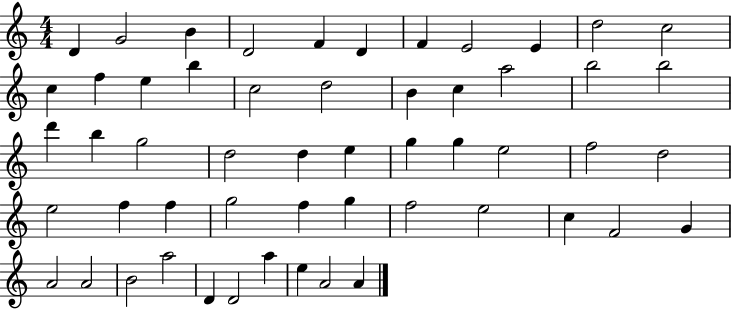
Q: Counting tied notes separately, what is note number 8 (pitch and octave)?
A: E4